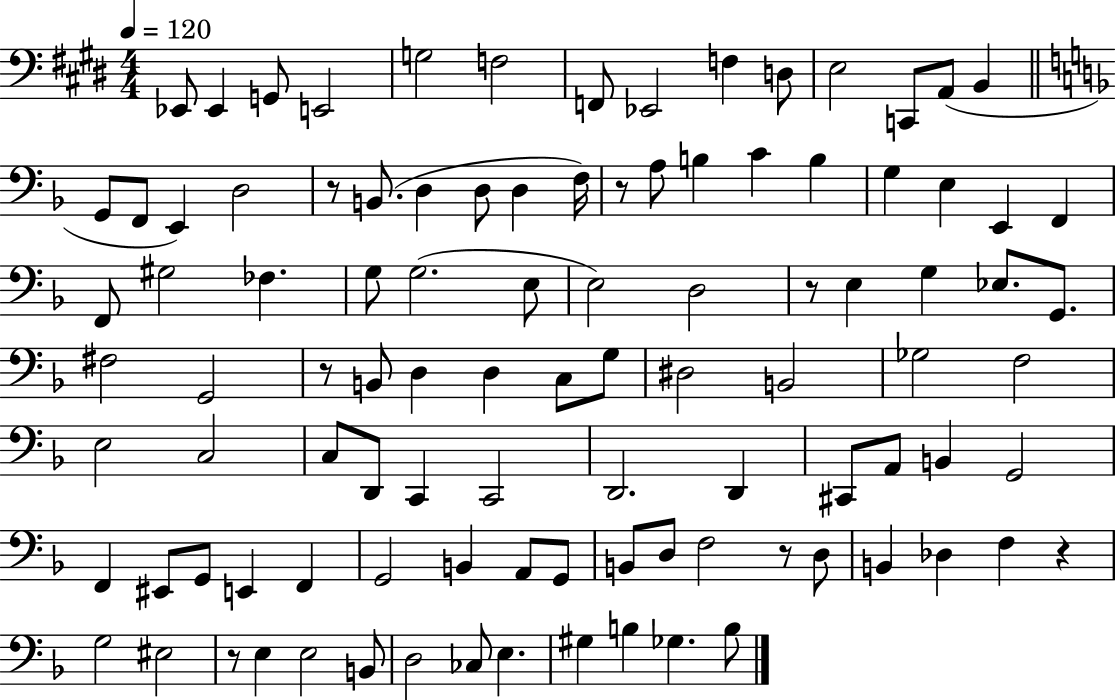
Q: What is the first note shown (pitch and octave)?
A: Eb2